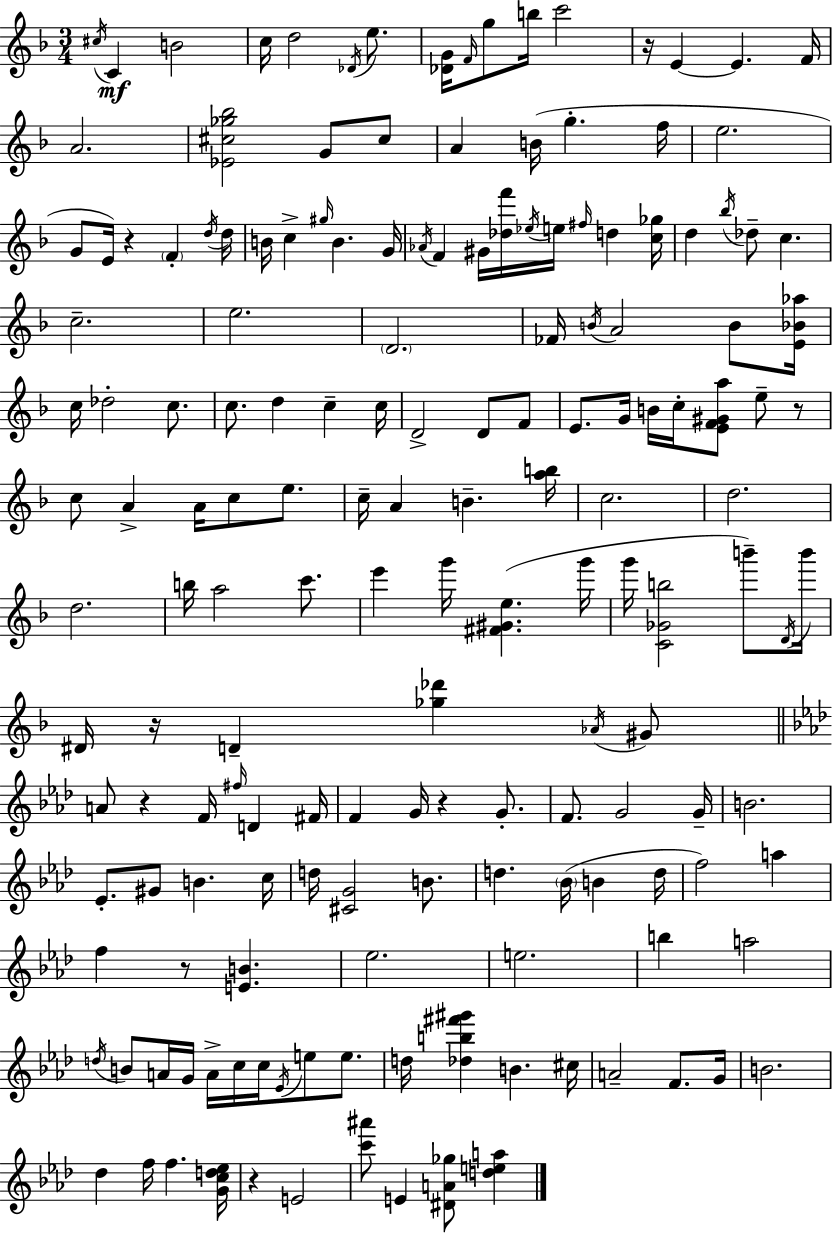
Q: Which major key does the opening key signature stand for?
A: F major